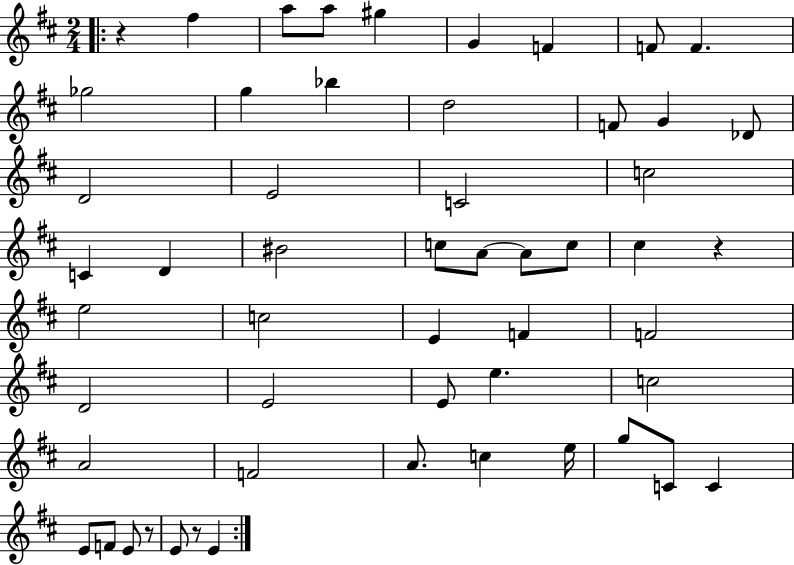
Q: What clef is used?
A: treble